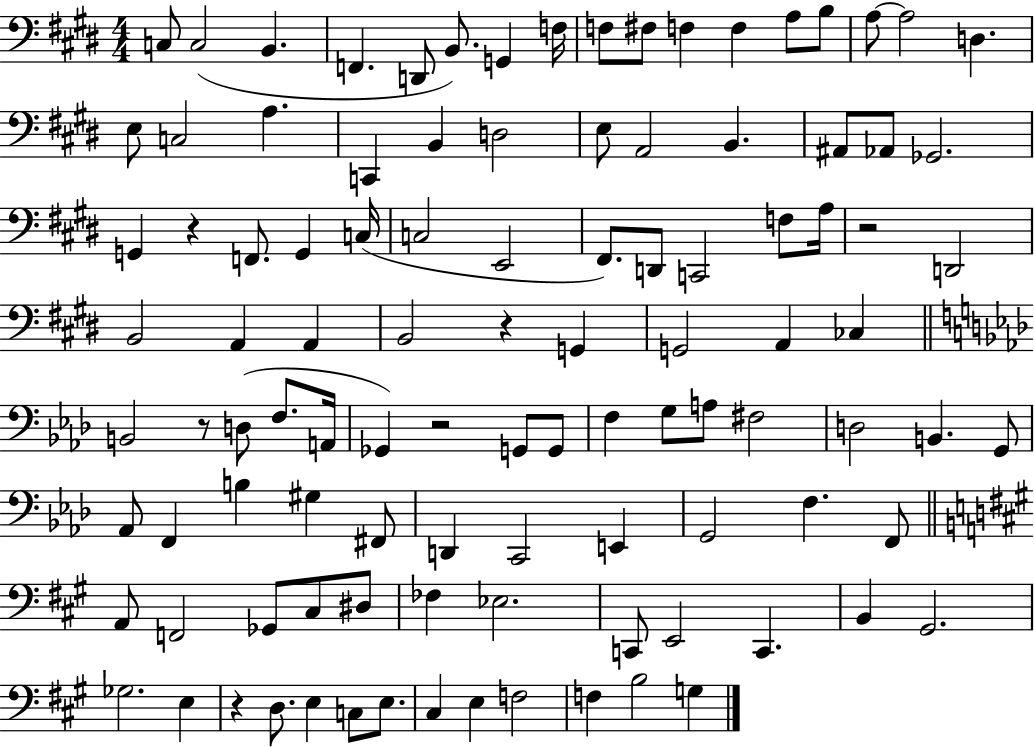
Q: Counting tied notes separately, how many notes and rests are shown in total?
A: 104